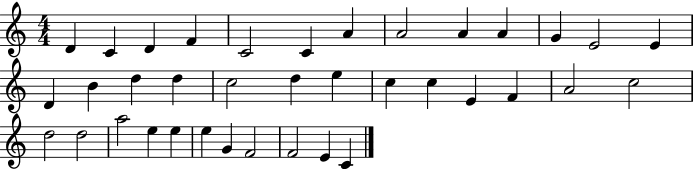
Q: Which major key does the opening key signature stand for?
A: C major